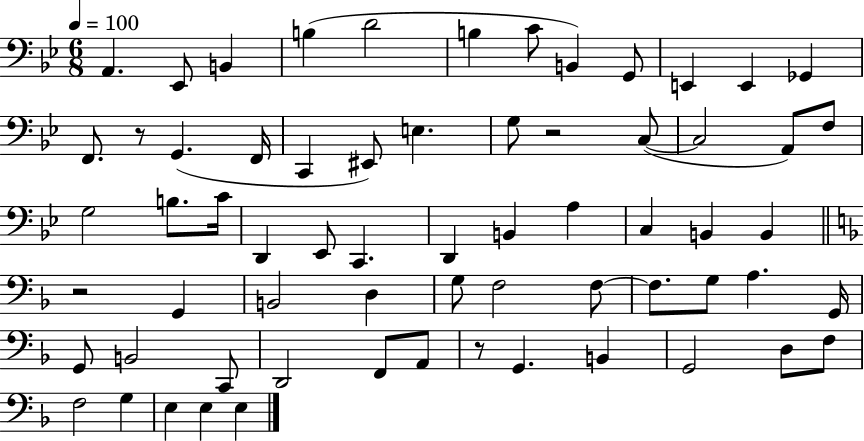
A2/q. Eb2/e B2/q B3/q D4/h B3/q C4/e B2/q G2/e E2/q E2/q Gb2/q F2/e. R/e G2/q. F2/s C2/q E#2/e E3/q. G3/e R/h C3/e C3/h A2/e F3/e G3/h B3/e. C4/s D2/q Eb2/e C2/q. D2/q B2/q A3/q C3/q B2/q B2/q R/h G2/q B2/h D3/q G3/e F3/h F3/e F3/e. G3/e A3/q. G2/s G2/e B2/h C2/e D2/h F2/e A2/e R/e G2/q. B2/q G2/h D3/e F3/e F3/h G3/q E3/q E3/q E3/q